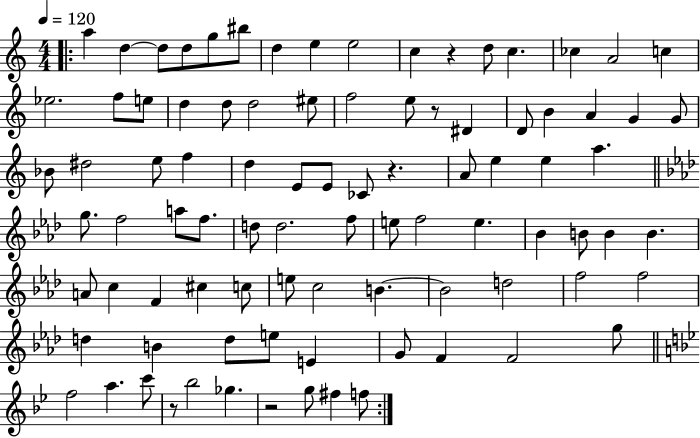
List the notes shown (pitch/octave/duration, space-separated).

A5/q D5/q D5/e D5/e G5/e B#5/e D5/q E5/q E5/h C5/q R/q D5/e C5/q. Cb5/q A4/h C5/q Eb5/h. F5/e E5/e D5/q D5/e D5/h E#5/e F5/h E5/e R/e D#4/q D4/e B4/q A4/q G4/q G4/e Bb4/e D#5/h E5/e F5/q D5/q E4/e E4/e Cb4/e R/q. A4/e E5/q E5/q A5/q. G5/e. F5/h A5/e F5/e. D5/e D5/h. F5/e E5/e F5/h E5/q. Bb4/q B4/e B4/q B4/q. A4/e C5/q F4/q C#5/q C5/e E5/e C5/h B4/q. B4/h D5/h F5/h F5/h D5/q B4/q D5/e E5/e E4/q G4/e F4/q F4/h G5/e F5/h A5/q. C6/e R/e Bb5/h Gb5/q. R/h G5/e F#5/q F5/e